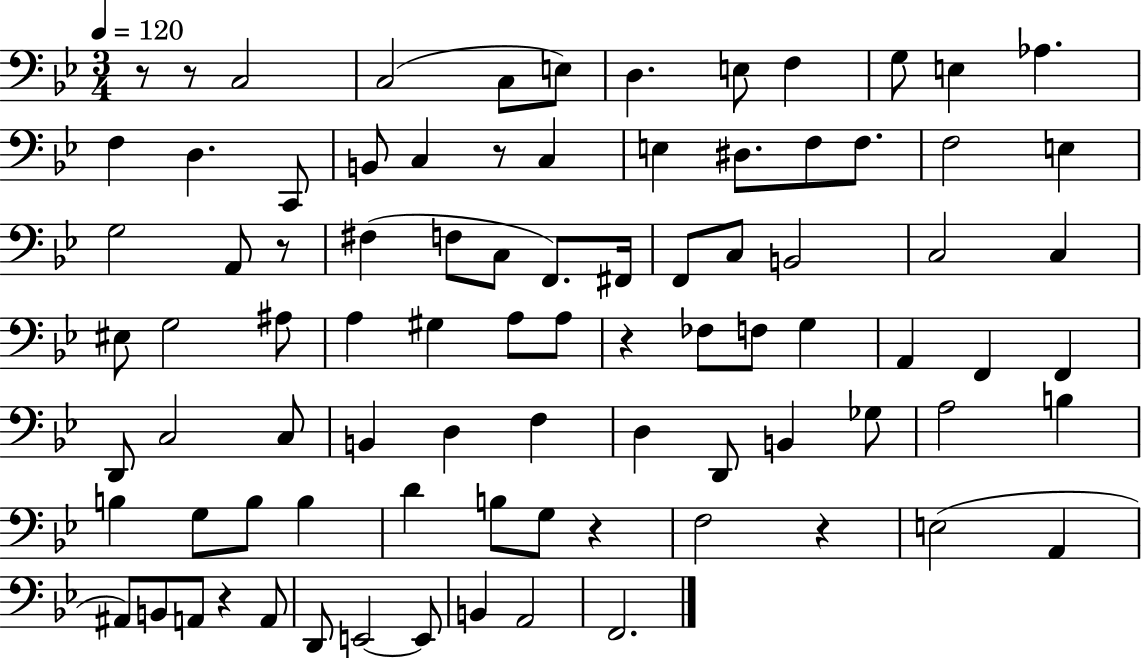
R/e R/e C3/h C3/h C3/e E3/e D3/q. E3/e F3/q G3/e E3/q Ab3/q. F3/q D3/q. C2/e B2/e C3/q R/e C3/q E3/q D#3/e. F3/e F3/e. F3/h E3/q G3/h A2/e R/e F#3/q F3/e C3/e F2/e. F#2/s F2/e C3/e B2/h C3/h C3/q E#3/e G3/h A#3/e A3/q G#3/q A3/e A3/e R/q Fb3/e F3/e G3/q A2/q F2/q F2/q D2/e C3/h C3/e B2/q D3/q F3/q D3/q D2/e B2/q Gb3/e A3/h B3/q B3/q G3/e B3/e B3/q D4/q B3/e G3/e R/q F3/h R/q E3/h A2/q A#2/e B2/e A2/e R/q A2/e D2/e E2/h E2/e B2/q A2/h F2/h.